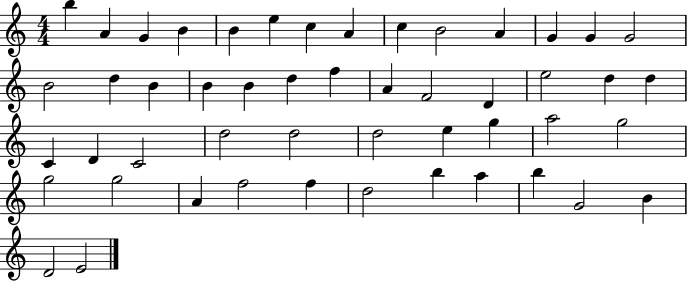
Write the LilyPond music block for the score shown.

{
  \clef treble
  \numericTimeSignature
  \time 4/4
  \key c \major
  b''4 a'4 g'4 b'4 | b'4 e''4 c''4 a'4 | c''4 b'2 a'4 | g'4 g'4 g'2 | \break b'2 d''4 b'4 | b'4 b'4 d''4 f''4 | a'4 f'2 d'4 | e''2 d''4 d''4 | \break c'4 d'4 c'2 | d''2 d''2 | d''2 e''4 g''4 | a''2 g''2 | \break g''2 g''2 | a'4 f''2 f''4 | d''2 b''4 a''4 | b''4 g'2 b'4 | \break d'2 e'2 | \bar "|."
}